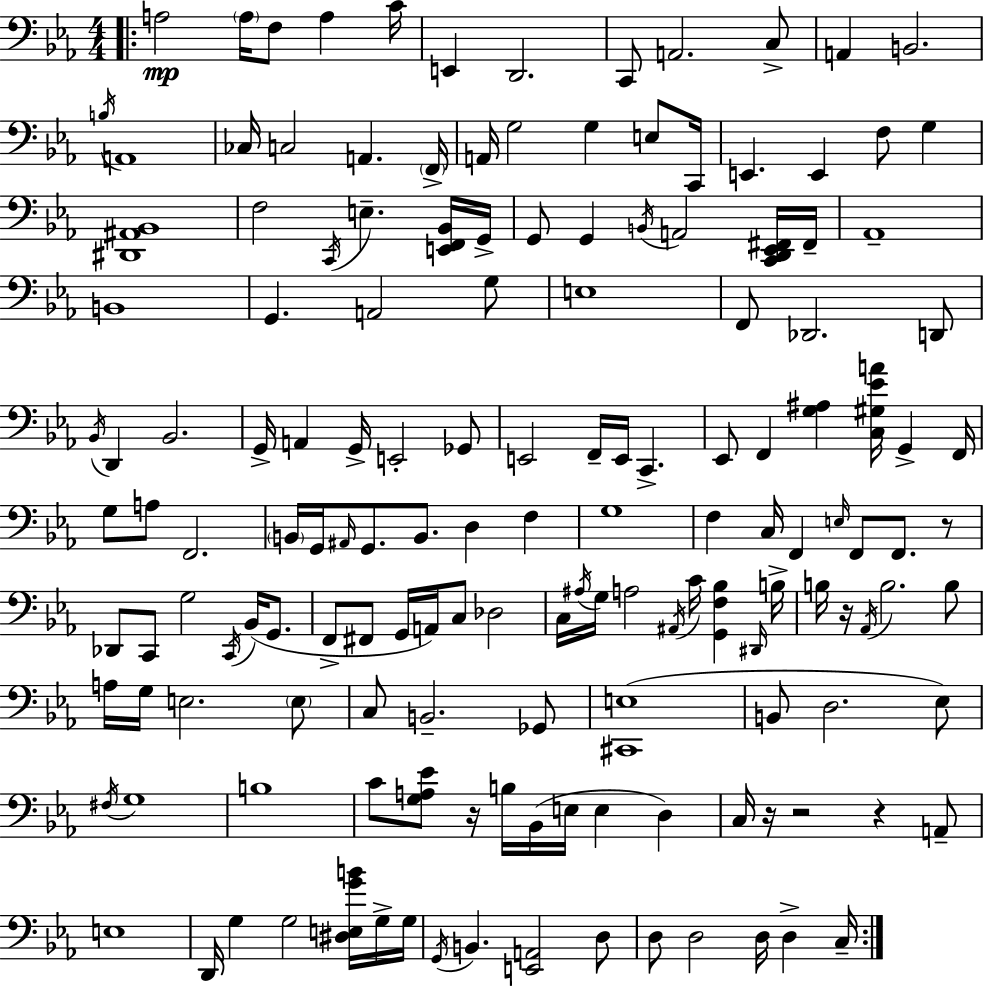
A3/h A3/s F3/e A3/q C4/s E2/q D2/h. C2/e A2/h. C3/e A2/q B2/h. {B3/s} A2/w Cb3/s C3/h A2/q. F2/s A2/s G3/h G3/q E3/e C2/s E2/q. E2/q F3/e G3/q [D#2,A#2,Bb2]/w F3/h {C2/s} E3/q. [E2,F2,Bb2]/s G2/s G2/e G2/q {B2/s} A2/h [C2,D2,Eb2,F#2]/s F#2/s Ab2/w B2/w G2/q. A2/h G3/e E3/w F2/e Db2/h. D2/e {Bb2/s} D2/q Bb2/h. G2/s A2/q G2/s E2/h Gb2/e E2/h F2/s E2/s C2/q. Eb2/e F2/q [G3,A#3]/q [C3,G#3,Eb4,A4]/s G2/q F2/s G3/e A3/e F2/h. B2/s G2/s {A#2/s} G2/e. B2/e. D3/q F3/q G3/w F3/q C3/s F2/q {E3/s} F2/e F2/e. R/e Db2/e C2/e G3/h {C2/s} Bb2/s G2/e. F2/e F#2/e G2/s A2/s C3/e Db3/h C3/s {A#3/s} G3/s A3/h {A#2/s} C4/s [G2,F3,Bb3]/q {D#2/s} B3/s B3/s R/s {Ab2/s} B3/h. B3/e A3/s G3/s E3/h. E3/e C3/e B2/h. Gb2/e [C#2,E3]/w B2/e D3/h. Eb3/e {F#3/s} G3/w B3/w C4/e [G3,A3,Eb4]/e R/s B3/s Bb2/s E3/s E3/q D3/q C3/s R/s R/h R/q A2/e E3/w D2/s G3/q G3/h [D#3,E3,G4,B4]/s G3/s G3/s {G2/s} B2/q. [E2,A2]/h D3/e D3/e D3/h D3/s D3/q C3/s